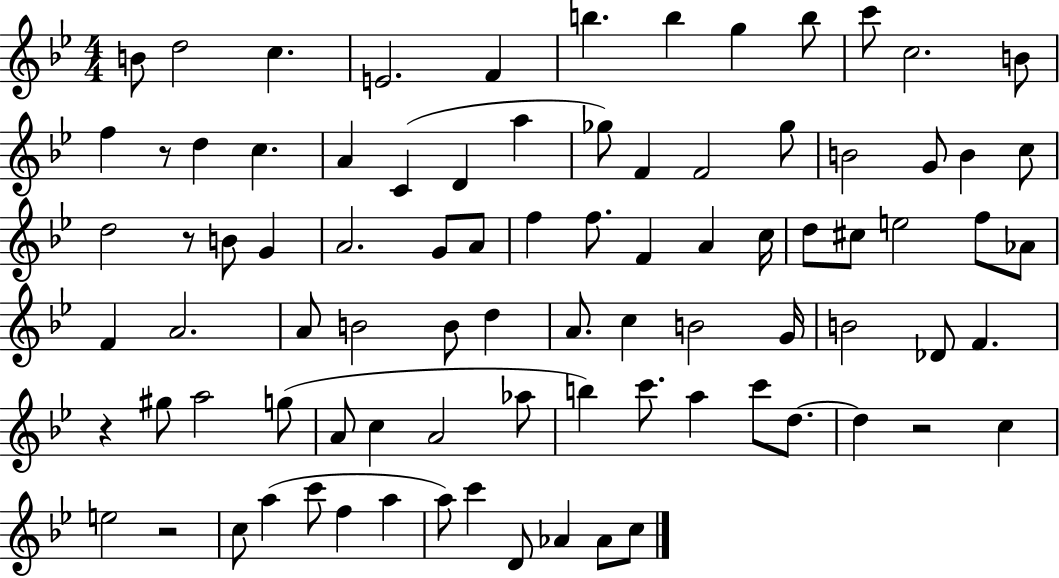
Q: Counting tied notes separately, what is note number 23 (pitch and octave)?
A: Gb5